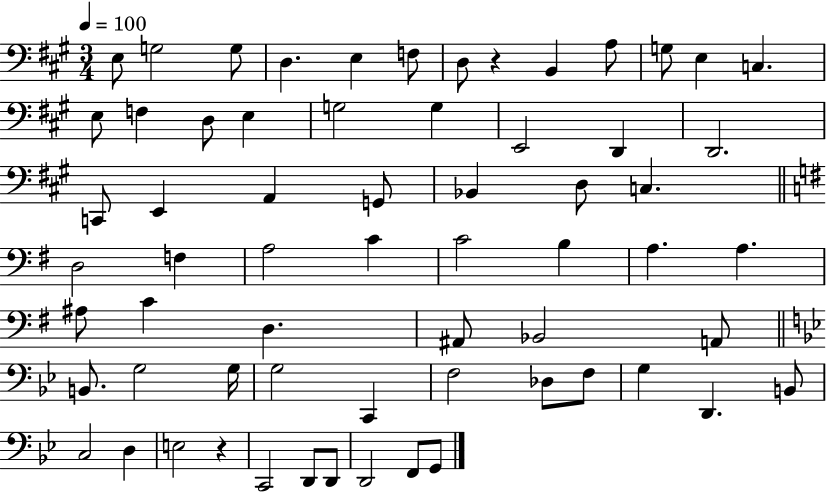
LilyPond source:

{
  \clef bass
  \numericTimeSignature
  \time 3/4
  \key a \major
  \tempo 4 = 100
  e8 g2 g8 | d4. e4 f8 | d8 r4 b,4 a8 | g8 e4 c4. | \break e8 f4 d8 e4 | g2 g4 | e,2 d,4 | d,2. | \break c,8 e,4 a,4 g,8 | bes,4 d8 c4. | \bar "||" \break \key g \major d2 f4 | a2 c'4 | c'2 b4 | a4. a4. | \break ais8 c'4 d4. | ais,8 bes,2 a,8 | \bar "||" \break \key bes \major b,8. g2 g16 | g2 c,4 | f2 des8 f8 | g4 d,4. b,8 | \break c2 d4 | e2 r4 | c,2 d,8 d,8 | d,2 f,8 g,8 | \break \bar "|."
}